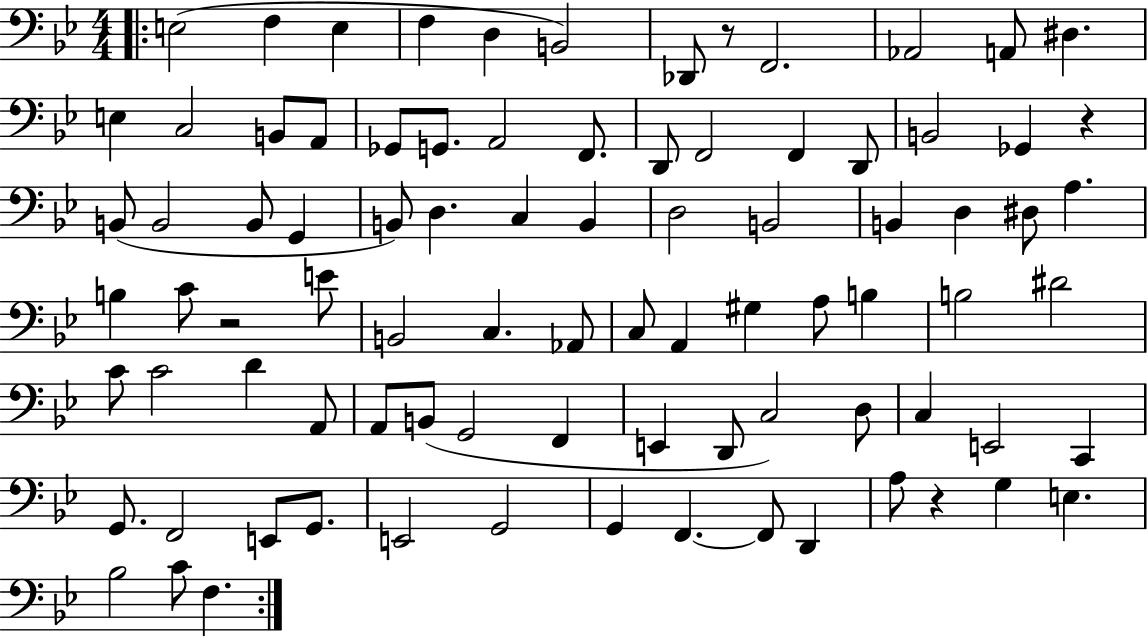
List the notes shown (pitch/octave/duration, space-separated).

E3/h F3/q E3/q F3/q D3/q B2/h Db2/e R/e F2/h. Ab2/h A2/e D#3/q. E3/q C3/h B2/e A2/e Gb2/e G2/e. A2/h F2/e. D2/e F2/h F2/q D2/e B2/h Gb2/q R/q B2/e B2/h B2/e G2/q B2/e D3/q. C3/q B2/q D3/h B2/h B2/q D3/q D#3/e A3/q. B3/q C4/e R/h E4/e B2/h C3/q. Ab2/e C3/e A2/q G#3/q A3/e B3/q B3/h D#4/h C4/e C4/h D4/q A2/e A2/e B2/e G2/h F2/q E2/q D2/e C3/h D3/e C3/q E2/h C2/q G2/e. F2/h E2/e G2/e. E2/h G2/h G2/q F2/q. F2/e D2/q A3/e R/q G3/q E3/q. Bb3/h C4/e F3/q.